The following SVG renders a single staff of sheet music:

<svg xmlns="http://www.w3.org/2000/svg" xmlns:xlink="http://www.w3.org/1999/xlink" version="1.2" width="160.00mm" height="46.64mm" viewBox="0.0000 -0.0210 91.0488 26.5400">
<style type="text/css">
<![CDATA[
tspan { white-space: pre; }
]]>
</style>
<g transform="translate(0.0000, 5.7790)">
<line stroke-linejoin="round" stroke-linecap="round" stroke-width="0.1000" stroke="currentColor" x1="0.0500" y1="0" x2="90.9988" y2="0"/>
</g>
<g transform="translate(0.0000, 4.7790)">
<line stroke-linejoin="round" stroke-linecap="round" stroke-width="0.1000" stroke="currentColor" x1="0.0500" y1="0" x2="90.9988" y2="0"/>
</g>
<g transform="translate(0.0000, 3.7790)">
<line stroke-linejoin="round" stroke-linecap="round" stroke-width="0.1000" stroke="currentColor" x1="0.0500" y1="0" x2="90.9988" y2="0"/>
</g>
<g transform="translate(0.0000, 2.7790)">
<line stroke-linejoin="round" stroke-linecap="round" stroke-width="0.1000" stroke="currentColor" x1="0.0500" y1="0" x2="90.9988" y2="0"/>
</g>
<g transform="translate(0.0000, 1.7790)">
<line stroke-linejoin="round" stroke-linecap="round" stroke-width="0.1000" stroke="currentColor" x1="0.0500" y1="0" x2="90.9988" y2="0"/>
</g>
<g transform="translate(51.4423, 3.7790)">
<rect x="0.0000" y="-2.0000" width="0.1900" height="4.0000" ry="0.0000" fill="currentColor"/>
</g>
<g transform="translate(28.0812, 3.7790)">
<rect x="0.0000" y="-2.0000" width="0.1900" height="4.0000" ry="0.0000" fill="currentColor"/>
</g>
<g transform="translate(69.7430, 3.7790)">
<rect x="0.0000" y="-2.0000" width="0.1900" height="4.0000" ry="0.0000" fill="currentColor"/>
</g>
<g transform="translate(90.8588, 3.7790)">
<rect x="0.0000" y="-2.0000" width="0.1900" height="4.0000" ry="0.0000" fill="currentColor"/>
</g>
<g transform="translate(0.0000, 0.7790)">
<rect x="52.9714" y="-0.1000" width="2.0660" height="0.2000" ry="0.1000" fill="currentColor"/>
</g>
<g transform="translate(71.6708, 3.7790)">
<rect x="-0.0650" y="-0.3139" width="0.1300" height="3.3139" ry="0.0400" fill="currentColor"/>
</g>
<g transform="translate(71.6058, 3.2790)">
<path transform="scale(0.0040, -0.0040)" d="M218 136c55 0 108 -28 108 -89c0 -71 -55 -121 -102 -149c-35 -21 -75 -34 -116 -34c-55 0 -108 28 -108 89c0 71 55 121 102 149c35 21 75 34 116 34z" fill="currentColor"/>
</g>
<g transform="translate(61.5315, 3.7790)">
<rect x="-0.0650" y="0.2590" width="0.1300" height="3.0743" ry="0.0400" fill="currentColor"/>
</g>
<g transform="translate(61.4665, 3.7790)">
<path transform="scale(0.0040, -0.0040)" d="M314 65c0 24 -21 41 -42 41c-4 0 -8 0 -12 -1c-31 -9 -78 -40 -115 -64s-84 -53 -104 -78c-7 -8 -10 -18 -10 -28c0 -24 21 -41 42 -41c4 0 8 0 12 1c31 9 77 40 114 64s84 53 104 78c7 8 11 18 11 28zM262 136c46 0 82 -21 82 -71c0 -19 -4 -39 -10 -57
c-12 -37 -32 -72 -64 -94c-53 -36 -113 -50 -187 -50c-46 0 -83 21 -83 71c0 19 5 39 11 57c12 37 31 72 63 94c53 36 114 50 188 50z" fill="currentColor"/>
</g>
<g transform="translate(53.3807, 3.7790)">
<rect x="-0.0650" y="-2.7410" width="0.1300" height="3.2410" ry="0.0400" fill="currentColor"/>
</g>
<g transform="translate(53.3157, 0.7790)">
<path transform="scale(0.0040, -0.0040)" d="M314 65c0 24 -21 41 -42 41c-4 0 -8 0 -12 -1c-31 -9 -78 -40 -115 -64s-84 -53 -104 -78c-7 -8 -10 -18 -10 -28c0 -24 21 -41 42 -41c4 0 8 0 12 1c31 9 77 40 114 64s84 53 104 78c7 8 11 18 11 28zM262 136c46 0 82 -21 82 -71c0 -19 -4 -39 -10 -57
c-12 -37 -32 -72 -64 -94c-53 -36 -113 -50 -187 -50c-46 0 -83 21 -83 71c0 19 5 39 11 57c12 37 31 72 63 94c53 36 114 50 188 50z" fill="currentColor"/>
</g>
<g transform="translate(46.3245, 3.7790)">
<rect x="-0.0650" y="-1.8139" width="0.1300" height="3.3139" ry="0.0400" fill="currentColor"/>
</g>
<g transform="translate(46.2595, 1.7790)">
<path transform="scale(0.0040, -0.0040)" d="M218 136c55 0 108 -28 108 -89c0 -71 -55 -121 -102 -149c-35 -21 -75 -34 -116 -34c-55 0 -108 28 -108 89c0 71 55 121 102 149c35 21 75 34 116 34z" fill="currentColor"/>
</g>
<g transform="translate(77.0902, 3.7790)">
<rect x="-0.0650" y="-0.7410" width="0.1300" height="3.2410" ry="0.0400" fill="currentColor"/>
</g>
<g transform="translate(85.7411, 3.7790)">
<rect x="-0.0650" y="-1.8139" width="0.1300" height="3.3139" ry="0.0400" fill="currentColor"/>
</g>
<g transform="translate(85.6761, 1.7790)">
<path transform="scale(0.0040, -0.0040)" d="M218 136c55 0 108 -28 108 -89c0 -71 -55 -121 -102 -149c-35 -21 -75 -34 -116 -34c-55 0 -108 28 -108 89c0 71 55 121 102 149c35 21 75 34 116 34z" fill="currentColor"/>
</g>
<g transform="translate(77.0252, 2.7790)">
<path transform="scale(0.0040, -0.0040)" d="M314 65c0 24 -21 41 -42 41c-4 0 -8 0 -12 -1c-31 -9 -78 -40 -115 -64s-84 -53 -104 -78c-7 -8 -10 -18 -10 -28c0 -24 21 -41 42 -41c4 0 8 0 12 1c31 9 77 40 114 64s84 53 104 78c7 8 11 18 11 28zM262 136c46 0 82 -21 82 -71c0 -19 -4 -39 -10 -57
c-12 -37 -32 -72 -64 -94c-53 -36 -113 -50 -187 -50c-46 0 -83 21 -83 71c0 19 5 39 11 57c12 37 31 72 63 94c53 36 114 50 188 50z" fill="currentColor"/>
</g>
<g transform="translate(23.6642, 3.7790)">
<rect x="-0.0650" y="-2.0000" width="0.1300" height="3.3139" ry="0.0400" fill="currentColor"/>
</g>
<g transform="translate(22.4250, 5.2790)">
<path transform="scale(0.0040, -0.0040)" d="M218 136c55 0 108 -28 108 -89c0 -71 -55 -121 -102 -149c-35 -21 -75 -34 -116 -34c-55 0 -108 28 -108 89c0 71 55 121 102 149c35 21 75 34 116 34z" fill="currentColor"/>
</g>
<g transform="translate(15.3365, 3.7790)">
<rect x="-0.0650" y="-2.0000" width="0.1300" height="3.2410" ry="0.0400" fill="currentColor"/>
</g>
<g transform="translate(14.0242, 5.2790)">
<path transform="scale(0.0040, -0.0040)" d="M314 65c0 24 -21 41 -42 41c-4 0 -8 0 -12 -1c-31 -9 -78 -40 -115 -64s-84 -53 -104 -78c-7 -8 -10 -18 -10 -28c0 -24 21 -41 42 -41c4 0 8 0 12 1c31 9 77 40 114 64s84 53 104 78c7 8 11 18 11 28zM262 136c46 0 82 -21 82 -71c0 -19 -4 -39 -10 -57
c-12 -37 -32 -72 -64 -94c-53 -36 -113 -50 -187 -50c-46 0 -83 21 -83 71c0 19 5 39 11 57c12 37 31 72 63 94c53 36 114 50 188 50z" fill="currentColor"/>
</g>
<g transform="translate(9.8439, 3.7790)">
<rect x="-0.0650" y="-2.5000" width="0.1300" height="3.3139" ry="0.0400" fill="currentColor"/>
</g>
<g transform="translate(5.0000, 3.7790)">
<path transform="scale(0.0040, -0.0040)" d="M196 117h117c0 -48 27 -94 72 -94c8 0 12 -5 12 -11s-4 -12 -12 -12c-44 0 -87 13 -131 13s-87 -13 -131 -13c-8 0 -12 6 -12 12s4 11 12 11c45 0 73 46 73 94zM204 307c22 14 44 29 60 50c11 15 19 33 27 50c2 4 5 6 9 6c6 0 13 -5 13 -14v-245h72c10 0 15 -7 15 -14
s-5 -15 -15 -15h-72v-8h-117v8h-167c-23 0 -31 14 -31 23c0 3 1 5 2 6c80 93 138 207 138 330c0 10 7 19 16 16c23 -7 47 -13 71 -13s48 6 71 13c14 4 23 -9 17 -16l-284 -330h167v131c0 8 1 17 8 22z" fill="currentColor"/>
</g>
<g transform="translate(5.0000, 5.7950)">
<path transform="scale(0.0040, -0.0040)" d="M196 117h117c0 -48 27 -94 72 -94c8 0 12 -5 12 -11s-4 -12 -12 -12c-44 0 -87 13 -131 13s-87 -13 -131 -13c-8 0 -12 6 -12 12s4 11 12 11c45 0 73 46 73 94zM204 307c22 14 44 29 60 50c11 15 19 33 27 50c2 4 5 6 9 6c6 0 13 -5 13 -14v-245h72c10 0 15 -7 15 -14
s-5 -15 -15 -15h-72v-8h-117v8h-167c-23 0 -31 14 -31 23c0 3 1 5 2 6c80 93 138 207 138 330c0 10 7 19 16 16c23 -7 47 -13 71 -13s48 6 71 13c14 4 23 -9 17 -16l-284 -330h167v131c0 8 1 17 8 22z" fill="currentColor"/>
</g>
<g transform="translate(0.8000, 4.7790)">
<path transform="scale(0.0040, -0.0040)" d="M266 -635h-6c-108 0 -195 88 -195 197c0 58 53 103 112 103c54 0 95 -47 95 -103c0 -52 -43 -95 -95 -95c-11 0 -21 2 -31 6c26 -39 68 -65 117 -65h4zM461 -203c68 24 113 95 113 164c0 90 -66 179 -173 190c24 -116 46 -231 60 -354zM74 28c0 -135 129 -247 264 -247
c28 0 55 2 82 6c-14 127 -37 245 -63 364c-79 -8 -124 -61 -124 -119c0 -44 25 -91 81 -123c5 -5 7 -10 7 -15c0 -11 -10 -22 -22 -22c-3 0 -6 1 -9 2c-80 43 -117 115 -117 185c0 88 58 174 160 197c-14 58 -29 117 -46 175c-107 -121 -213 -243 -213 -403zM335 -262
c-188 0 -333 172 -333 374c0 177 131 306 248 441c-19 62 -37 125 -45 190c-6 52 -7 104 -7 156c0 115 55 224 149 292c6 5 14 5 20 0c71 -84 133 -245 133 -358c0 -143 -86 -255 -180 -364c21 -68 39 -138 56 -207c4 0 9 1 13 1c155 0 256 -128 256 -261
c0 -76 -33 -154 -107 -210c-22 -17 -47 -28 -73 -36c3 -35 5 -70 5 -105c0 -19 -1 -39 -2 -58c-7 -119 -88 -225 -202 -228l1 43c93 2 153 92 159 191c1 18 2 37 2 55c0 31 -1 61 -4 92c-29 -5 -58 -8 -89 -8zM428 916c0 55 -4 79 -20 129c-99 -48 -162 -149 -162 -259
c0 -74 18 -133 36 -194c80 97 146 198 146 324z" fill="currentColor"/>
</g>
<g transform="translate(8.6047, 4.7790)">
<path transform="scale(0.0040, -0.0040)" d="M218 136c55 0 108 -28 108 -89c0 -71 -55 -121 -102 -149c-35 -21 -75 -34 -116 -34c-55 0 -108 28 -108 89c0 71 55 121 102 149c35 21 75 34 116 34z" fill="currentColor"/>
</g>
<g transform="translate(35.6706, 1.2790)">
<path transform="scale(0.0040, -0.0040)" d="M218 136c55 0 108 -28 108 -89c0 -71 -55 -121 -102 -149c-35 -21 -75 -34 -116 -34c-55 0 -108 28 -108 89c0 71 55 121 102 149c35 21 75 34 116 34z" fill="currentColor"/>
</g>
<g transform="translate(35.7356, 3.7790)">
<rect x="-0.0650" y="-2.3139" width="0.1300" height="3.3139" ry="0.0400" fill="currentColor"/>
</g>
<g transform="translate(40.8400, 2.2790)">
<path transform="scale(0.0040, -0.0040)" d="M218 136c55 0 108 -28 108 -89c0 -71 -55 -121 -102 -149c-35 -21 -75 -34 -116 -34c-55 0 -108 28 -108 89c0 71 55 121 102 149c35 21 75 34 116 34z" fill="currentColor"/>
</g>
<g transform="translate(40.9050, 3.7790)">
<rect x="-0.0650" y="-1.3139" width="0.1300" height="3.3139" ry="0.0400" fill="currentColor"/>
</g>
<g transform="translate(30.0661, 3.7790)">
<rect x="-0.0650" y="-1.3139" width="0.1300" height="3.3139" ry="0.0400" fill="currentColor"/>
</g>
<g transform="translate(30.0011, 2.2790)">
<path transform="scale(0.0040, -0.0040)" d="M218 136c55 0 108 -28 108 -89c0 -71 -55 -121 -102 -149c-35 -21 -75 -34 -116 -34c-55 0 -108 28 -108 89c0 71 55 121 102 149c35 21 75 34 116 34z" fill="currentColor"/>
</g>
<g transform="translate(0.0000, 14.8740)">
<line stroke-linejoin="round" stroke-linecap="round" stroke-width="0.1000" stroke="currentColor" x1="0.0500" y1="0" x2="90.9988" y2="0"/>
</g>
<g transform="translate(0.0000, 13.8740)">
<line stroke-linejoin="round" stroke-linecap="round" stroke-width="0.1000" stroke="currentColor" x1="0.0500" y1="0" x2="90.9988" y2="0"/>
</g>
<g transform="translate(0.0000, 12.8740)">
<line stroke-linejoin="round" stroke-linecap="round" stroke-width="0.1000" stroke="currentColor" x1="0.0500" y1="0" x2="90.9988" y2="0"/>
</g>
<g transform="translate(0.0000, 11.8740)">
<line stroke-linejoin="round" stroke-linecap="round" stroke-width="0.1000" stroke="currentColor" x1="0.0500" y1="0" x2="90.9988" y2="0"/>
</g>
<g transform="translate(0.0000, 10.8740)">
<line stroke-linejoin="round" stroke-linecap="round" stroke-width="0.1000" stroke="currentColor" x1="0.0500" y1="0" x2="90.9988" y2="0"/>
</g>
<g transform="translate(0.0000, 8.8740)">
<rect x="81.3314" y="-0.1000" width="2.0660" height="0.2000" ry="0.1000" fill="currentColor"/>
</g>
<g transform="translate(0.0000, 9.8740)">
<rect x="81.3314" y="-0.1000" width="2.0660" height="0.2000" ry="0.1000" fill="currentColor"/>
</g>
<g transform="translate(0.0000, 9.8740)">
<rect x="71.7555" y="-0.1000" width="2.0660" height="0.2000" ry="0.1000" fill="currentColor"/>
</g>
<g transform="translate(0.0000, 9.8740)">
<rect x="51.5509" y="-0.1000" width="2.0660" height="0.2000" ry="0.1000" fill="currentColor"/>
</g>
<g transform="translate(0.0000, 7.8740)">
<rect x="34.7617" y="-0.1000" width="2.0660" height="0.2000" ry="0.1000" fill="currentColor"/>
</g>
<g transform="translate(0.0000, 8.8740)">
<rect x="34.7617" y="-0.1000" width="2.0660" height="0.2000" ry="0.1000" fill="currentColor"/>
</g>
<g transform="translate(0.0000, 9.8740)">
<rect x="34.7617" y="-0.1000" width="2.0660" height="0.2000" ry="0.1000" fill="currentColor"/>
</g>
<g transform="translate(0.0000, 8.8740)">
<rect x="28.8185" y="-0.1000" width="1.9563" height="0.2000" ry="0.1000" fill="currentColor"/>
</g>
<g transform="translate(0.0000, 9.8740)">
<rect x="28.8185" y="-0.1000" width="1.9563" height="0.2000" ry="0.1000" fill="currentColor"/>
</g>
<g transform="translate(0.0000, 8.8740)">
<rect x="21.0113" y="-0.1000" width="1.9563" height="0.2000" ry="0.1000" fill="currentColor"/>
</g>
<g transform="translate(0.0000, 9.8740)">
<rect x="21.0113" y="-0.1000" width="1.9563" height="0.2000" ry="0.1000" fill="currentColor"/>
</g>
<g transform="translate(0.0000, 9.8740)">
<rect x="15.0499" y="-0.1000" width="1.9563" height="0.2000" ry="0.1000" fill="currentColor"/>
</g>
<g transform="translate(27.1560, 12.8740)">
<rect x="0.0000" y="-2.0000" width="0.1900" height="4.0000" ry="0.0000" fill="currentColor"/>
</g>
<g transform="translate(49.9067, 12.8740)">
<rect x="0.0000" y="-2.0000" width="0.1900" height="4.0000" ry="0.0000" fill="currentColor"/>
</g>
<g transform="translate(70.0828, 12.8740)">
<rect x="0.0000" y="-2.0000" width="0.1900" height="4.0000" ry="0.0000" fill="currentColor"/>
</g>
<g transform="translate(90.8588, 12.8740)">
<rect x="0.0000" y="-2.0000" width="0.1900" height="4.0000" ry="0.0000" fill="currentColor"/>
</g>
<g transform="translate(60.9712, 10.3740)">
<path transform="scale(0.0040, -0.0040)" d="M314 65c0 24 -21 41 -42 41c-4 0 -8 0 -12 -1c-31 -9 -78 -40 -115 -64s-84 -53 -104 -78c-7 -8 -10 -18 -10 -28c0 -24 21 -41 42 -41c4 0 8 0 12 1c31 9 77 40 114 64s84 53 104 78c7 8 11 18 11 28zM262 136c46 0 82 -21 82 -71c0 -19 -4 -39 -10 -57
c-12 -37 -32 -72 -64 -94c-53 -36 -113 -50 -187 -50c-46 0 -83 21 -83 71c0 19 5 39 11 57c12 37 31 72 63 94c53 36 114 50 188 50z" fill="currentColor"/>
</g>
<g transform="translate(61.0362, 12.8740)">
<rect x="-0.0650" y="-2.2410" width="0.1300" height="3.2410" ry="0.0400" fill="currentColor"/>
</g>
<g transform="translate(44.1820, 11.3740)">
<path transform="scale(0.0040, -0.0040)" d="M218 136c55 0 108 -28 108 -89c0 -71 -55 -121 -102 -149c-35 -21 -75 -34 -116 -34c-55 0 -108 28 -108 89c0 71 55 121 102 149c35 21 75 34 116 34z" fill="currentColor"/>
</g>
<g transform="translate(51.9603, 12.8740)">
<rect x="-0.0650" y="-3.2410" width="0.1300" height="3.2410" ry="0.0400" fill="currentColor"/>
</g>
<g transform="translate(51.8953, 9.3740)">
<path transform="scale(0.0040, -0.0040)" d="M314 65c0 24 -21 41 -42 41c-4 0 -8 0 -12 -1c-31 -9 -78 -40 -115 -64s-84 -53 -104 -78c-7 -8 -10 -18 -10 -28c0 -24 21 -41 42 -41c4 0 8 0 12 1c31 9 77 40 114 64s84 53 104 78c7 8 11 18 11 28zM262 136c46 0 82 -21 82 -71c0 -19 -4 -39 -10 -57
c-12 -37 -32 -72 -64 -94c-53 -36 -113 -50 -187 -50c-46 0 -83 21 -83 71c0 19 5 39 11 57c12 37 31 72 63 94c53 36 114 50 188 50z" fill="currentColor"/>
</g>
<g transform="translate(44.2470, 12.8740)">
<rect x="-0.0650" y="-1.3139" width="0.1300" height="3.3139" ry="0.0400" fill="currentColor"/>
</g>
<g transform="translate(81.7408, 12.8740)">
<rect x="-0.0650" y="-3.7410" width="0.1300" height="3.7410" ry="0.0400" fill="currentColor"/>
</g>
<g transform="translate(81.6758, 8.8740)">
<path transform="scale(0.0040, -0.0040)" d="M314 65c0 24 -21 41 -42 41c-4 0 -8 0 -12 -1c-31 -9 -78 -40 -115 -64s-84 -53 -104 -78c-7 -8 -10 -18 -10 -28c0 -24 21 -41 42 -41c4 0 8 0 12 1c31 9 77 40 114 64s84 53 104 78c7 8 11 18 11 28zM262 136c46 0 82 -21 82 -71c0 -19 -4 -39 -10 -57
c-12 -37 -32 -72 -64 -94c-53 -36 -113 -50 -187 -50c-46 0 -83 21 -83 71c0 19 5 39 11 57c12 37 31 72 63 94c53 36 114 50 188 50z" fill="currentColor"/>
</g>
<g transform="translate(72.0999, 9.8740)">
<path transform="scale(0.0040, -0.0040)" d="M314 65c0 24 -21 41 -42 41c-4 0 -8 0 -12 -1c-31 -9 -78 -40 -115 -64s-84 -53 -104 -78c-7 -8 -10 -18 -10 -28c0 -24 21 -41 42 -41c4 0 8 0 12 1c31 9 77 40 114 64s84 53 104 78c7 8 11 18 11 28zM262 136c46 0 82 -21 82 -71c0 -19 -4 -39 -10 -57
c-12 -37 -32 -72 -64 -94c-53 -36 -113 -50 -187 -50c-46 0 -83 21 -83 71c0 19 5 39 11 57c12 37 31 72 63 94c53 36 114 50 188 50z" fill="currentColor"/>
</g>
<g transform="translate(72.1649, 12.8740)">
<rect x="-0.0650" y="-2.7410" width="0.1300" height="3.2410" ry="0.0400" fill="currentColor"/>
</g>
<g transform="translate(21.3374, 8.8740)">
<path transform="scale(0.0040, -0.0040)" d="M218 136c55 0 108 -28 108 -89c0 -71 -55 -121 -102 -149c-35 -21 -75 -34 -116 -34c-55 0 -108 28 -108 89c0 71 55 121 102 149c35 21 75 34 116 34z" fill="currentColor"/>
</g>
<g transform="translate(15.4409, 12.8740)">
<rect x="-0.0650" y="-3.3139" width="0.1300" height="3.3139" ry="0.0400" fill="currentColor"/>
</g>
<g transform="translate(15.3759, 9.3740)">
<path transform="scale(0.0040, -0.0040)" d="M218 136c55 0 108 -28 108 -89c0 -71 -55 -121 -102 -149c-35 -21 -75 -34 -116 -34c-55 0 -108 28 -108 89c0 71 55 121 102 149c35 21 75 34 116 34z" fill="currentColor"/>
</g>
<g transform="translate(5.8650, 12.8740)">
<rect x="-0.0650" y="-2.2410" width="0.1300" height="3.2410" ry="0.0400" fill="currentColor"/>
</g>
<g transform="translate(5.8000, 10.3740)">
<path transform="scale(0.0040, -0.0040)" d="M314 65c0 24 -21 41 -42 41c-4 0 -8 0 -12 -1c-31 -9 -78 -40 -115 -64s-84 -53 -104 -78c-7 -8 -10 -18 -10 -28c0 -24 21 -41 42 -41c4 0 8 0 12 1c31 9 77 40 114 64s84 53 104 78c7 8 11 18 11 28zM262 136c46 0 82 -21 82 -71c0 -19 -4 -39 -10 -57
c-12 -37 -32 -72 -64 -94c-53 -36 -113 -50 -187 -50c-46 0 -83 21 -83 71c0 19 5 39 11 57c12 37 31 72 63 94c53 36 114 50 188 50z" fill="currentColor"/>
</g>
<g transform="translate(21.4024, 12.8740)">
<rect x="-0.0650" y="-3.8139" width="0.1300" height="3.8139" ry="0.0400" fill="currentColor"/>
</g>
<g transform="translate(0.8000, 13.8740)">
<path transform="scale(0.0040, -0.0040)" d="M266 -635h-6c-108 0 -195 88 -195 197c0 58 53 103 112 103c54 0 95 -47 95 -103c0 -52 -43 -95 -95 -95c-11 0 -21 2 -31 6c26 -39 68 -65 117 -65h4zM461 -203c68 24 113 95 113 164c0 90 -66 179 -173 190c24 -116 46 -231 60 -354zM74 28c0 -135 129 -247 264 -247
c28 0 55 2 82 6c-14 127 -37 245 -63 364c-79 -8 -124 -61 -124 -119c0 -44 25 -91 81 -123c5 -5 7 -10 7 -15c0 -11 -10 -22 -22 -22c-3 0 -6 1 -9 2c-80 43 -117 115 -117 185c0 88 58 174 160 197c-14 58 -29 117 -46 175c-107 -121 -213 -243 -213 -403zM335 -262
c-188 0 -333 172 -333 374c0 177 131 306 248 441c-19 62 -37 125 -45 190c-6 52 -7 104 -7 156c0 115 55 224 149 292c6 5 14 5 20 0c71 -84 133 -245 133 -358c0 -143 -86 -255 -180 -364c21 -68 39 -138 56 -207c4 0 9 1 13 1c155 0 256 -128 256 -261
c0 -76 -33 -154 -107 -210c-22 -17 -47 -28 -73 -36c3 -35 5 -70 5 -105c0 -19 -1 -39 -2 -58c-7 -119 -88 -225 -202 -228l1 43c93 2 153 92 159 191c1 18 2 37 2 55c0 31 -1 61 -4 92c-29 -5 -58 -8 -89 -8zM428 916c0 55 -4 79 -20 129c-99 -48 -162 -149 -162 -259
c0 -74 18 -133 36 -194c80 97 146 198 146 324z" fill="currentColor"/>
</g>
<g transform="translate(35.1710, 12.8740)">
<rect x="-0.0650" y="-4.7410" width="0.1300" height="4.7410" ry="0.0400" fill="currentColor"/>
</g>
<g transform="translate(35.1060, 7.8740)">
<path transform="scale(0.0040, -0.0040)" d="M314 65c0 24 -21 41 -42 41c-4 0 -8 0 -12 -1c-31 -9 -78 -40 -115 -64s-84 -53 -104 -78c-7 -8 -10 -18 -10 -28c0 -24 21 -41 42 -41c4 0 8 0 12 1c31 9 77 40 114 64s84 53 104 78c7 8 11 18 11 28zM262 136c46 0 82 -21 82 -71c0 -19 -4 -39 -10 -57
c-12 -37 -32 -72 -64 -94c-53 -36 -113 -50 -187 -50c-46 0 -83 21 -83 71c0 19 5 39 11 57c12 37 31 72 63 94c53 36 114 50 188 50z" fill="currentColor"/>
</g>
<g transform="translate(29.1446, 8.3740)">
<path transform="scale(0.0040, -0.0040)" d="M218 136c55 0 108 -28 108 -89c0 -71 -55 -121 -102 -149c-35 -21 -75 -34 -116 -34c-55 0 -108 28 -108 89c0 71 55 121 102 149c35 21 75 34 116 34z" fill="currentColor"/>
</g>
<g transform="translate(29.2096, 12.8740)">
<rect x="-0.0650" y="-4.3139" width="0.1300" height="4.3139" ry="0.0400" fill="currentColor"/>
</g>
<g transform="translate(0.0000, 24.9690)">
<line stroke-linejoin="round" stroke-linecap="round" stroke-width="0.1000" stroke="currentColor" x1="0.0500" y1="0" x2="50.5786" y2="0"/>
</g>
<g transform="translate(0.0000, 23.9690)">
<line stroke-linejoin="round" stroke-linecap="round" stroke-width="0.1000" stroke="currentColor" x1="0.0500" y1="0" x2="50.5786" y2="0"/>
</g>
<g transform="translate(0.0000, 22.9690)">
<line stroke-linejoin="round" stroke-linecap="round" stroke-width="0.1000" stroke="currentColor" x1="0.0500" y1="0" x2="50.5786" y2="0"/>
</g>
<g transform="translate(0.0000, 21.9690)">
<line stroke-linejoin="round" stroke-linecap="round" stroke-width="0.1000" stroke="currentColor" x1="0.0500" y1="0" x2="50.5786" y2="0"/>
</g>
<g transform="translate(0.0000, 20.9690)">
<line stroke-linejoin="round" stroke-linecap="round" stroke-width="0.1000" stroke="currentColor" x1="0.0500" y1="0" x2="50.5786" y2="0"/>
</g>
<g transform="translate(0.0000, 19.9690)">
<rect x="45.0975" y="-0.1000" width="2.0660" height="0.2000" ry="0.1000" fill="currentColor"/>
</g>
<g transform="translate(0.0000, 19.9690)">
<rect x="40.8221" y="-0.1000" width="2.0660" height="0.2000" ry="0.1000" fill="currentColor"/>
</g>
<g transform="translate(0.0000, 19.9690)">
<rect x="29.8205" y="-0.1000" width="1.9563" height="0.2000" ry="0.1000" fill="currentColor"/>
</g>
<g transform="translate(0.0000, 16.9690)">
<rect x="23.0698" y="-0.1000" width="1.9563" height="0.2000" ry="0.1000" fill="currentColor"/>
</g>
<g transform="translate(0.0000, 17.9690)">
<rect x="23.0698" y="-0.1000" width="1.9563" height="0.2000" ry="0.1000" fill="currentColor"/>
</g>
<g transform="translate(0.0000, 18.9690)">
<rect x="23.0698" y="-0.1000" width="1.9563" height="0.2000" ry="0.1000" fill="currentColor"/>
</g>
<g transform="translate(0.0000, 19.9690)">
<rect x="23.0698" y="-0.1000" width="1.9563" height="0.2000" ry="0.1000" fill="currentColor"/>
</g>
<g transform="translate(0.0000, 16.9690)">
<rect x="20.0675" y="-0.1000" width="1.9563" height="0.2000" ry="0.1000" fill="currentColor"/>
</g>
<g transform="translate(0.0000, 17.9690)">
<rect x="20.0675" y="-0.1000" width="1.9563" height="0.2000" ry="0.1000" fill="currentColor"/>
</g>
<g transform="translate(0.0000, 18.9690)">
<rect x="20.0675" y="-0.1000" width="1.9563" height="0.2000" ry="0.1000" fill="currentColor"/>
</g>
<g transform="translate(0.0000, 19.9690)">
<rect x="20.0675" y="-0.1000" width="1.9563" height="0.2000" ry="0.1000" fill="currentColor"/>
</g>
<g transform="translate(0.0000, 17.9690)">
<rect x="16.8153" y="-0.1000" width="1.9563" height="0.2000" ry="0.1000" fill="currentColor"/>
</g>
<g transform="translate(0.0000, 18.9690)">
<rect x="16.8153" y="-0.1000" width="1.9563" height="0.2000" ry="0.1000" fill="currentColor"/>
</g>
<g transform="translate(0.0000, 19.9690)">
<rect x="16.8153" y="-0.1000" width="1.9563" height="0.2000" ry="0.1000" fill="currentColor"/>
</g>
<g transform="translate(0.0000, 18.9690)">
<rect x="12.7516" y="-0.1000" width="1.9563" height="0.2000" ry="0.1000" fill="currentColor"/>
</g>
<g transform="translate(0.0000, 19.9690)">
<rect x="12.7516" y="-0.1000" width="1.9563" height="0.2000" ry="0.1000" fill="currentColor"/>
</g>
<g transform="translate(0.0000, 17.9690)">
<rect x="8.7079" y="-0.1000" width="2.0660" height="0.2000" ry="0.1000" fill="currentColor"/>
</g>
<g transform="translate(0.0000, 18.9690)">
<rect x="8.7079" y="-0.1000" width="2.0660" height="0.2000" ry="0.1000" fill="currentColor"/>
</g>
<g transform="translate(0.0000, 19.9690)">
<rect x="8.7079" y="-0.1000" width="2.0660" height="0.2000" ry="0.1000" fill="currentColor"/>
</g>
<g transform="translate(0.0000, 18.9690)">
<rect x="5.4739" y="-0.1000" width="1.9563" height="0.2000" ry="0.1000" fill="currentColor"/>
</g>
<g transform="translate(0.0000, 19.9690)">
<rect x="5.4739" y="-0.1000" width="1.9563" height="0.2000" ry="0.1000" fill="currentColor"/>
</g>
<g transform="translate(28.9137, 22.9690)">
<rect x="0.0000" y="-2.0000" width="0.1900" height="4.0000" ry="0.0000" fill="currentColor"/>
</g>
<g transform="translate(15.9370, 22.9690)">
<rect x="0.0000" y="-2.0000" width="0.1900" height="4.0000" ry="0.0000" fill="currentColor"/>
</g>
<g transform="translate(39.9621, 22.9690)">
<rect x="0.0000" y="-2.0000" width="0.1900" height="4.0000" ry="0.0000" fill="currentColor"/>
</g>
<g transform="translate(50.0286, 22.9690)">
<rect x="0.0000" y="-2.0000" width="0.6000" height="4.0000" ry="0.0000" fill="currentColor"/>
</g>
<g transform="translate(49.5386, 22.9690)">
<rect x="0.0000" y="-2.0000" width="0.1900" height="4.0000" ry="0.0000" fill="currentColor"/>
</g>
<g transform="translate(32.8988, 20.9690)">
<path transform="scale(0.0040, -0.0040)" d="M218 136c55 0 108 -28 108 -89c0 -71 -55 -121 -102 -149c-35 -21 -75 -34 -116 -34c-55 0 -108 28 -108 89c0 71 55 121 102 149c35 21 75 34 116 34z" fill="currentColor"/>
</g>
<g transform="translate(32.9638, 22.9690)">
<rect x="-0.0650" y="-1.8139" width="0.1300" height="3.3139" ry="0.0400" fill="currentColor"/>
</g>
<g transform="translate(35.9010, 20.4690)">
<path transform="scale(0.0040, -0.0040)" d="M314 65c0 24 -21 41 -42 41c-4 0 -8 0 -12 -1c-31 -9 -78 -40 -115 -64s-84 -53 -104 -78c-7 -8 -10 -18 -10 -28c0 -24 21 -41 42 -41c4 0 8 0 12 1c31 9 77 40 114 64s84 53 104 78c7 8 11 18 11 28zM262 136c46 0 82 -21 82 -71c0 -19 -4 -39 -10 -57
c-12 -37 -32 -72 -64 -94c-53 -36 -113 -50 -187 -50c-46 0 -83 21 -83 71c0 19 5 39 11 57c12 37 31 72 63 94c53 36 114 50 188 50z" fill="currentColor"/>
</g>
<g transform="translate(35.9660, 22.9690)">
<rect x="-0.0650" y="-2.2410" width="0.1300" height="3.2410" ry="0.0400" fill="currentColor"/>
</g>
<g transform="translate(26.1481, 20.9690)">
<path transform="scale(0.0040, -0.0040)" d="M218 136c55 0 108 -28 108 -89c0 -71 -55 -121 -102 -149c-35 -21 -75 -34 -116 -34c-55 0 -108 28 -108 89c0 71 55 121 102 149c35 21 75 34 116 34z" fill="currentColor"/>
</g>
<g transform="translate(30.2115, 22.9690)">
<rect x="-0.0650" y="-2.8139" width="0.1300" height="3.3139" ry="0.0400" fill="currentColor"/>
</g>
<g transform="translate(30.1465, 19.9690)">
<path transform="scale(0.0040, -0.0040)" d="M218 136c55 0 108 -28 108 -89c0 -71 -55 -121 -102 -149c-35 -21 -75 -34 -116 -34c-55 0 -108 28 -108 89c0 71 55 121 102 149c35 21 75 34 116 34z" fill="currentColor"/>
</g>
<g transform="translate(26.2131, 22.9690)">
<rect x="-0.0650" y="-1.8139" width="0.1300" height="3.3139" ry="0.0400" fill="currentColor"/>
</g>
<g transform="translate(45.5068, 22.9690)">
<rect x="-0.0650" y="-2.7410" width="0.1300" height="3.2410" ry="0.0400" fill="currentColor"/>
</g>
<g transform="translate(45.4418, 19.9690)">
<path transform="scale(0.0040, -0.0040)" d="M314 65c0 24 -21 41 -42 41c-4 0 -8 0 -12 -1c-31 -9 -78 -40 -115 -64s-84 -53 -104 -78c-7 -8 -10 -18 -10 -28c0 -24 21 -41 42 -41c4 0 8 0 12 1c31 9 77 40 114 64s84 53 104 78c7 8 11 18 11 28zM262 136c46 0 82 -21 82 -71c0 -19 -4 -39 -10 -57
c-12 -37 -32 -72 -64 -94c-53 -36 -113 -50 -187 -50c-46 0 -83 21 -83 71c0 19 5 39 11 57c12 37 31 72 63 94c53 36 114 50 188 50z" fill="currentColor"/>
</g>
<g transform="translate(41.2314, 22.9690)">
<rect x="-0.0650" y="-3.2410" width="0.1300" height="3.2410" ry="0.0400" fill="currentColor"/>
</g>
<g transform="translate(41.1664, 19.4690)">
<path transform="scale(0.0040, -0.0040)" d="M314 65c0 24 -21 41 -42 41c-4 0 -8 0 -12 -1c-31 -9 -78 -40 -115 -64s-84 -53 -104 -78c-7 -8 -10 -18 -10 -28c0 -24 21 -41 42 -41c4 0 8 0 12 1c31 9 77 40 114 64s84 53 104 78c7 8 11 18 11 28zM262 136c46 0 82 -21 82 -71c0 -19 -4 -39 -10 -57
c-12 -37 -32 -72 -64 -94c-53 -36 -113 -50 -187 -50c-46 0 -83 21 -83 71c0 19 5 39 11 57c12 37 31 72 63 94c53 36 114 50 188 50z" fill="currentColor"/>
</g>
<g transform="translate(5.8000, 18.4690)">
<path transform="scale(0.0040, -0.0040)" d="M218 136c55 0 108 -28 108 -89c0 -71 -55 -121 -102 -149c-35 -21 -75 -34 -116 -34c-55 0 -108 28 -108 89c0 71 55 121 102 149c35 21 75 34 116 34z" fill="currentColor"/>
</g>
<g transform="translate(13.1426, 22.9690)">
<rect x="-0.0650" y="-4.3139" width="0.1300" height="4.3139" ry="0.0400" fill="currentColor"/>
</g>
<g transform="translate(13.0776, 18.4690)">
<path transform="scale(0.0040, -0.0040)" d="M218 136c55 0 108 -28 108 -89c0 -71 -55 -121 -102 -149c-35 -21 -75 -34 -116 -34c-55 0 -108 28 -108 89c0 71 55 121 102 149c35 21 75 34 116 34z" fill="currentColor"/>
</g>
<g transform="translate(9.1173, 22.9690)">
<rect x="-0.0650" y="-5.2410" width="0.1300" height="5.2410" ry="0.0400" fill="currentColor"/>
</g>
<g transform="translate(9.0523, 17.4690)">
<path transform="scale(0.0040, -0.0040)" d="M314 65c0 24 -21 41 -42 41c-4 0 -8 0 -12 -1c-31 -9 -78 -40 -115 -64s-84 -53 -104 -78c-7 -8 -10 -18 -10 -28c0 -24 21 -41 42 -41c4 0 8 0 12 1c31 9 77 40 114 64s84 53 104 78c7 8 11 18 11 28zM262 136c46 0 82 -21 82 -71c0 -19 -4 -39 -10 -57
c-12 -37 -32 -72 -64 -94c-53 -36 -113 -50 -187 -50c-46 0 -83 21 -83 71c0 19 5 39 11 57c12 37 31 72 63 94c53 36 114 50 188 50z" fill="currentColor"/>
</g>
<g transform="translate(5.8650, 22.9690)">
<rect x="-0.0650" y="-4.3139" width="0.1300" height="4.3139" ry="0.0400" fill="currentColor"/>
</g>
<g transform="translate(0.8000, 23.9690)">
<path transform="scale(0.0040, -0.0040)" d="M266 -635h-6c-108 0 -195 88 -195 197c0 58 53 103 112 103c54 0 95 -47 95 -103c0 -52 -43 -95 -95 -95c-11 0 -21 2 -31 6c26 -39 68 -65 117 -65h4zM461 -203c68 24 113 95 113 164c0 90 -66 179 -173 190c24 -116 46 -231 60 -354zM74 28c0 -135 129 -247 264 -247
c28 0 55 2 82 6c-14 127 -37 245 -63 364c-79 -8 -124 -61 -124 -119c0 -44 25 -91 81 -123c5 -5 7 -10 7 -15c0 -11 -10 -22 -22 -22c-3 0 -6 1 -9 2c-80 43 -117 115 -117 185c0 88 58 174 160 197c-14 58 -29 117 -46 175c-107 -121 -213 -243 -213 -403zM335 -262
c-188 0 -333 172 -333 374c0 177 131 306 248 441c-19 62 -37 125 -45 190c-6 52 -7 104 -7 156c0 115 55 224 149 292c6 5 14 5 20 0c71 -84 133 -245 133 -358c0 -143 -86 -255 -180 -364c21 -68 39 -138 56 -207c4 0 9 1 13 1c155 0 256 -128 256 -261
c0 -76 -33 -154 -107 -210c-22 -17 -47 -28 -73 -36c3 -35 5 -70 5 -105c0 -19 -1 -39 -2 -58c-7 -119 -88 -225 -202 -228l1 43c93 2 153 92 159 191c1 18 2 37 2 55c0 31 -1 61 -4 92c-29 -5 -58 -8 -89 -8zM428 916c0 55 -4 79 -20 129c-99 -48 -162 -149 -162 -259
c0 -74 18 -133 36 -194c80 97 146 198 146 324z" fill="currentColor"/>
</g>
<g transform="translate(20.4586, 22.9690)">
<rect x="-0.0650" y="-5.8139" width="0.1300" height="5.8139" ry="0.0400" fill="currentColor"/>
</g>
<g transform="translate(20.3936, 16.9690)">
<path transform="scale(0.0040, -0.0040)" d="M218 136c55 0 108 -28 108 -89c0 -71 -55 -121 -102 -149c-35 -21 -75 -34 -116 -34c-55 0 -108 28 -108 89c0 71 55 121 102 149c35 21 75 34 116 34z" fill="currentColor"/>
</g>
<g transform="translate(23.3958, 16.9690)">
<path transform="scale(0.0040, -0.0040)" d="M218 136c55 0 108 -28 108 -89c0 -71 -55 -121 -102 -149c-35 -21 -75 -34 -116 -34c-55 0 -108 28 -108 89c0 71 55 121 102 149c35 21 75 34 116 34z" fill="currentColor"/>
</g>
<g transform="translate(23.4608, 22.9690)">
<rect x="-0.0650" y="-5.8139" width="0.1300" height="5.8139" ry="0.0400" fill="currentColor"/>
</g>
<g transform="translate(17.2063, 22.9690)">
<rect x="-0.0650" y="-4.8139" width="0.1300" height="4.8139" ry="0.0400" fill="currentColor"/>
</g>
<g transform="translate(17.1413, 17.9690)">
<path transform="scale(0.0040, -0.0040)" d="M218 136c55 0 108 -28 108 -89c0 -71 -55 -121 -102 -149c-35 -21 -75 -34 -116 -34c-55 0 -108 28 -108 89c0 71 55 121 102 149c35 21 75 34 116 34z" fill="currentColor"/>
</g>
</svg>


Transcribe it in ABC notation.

X:1
T:
M:4/4
L:1/8
K:C
G2 F4 F2 | e2 g2 e2 f2 | a4 B4 | c2 d4 f2 |
g4 b2 c'2 | d'2 e'4 e2 | b4 g4 | a4 c'4 |
d'2 f'4 d'2 | e'2 g'2 g'2 f2 | a2 f2 g4 | b4 a4 |]